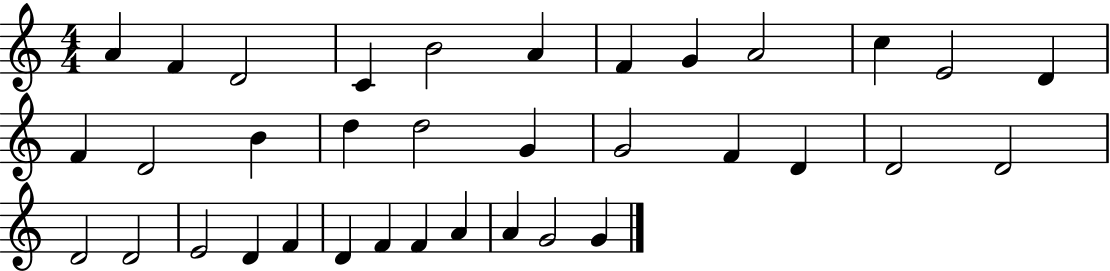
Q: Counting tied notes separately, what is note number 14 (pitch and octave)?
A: D4